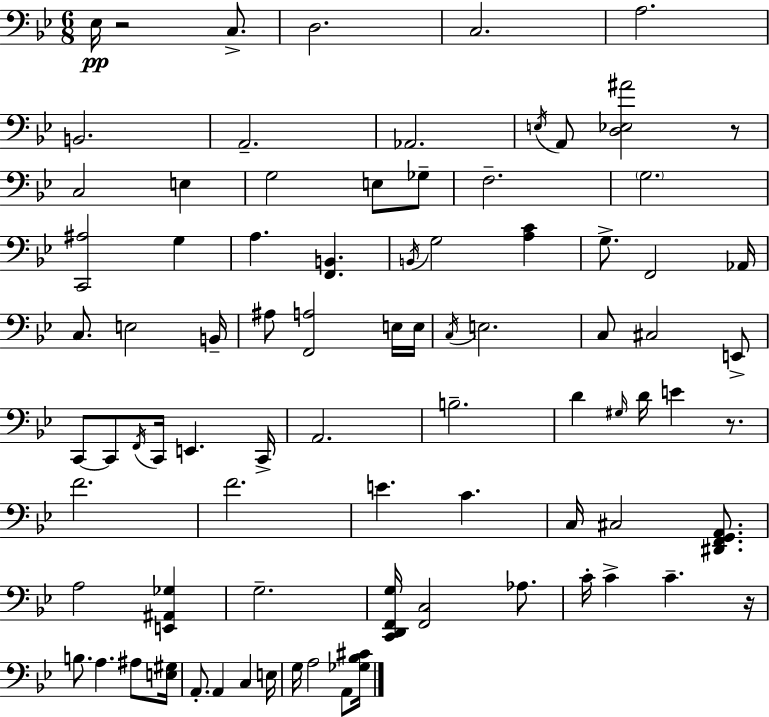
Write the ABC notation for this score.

X:1
T:
M:6/8
L:1/8
K:Bb clef=bass
!pp!E,/2 z4 !accent!C,3/2 | D,6 | C,6 | A,6 |
=B,,6 | !tenuto!A,,6 | _A,,6 | {/=E,/2} A,, [D,_E,^A]4 z |
C,4 =E,2 | G,4 =E, !tenuto!_G, | !tenuto!F,6 | G,6 |
[C,,^A,]4 G,2 | A,3 [F,,=B,,]3 | {/=B,,/2} G,4 [A,C]2 | !accent!G,3/2 F,,4 _A,,/2 |
C,3/2 =E,4 !tenuto!=B,,/2 | ^A, [F,,=A,]4 =E,/2 =E,/2 | {/C,/2} =E,6 | C, ^C,4 !accent!=E,, |
C,,- C,, {/F,,/2} C,,/2 =E,,3 !accent!C,,/2 | A,,6 | !tenuto!=B,6 | D2 {^G,/2} D/2 =E2 z3/2 |
F6 | F6 | =E3 C3 | C,/2 ^C,4 [^D,,F,,G,,A,,]3/2 |
A,4 [=E,,^A,,_G,]2 | !tenuto!G,6 | [C,,D,,F,,G,]/2 [F,,C,]4 _A,3/2 | .C/2 !accent!C2 !tenuto!C3 z/2 |
=B,3/2 A,3 ^A, [=E,^G,]/2 | .A,,3/2 A,,2 C,2 =E,/2 | G,/2 A,4 A,, [_G,B,^C]/2 |]